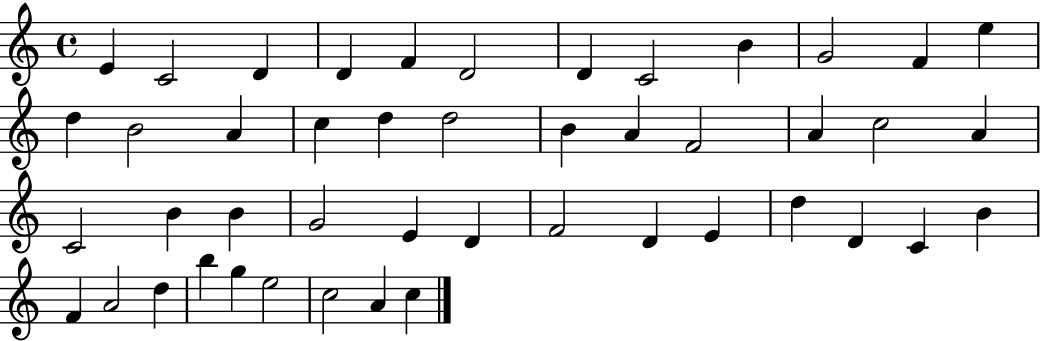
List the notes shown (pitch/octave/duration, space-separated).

E4/q C4/h D4/q D4/q F4/q D4/h D4/q C4/h B4/q G4/h F4/q E5/q D5/q B4/h A4/q C5/q D5/q D5/h B4/q A4/q F4/h A4/q C5/h A4/q C4/h B4/q B4/q G4/h E4/q D4/q F4/h D4/q E4/q D5/q D4/q C4/q B4/q F4/q A4/h D5/q B5/q G5/q E5/h C5/h A4/q C5/q